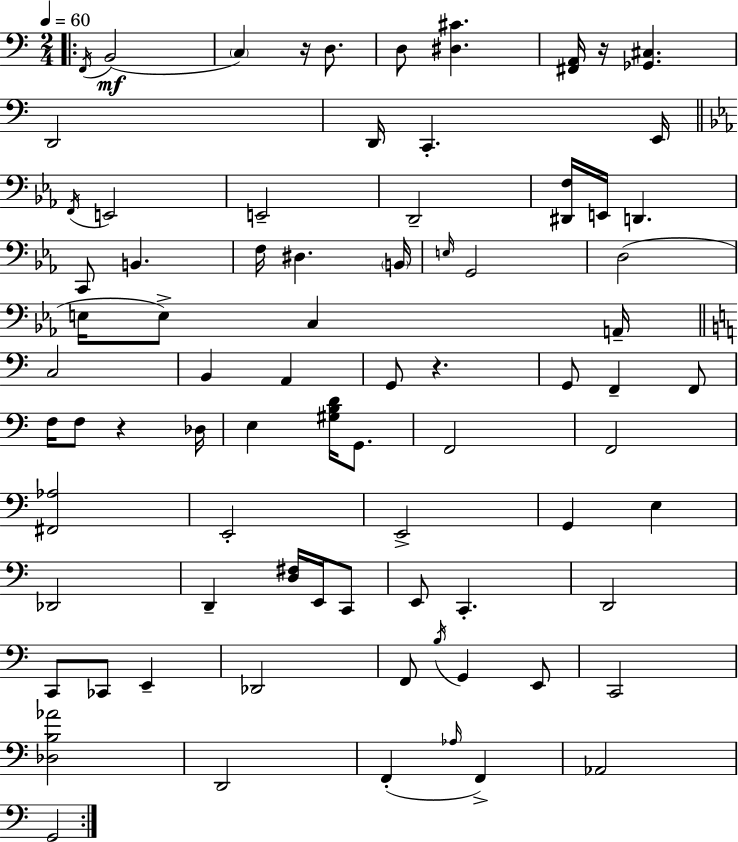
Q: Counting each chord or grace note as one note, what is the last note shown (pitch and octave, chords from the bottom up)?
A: G2